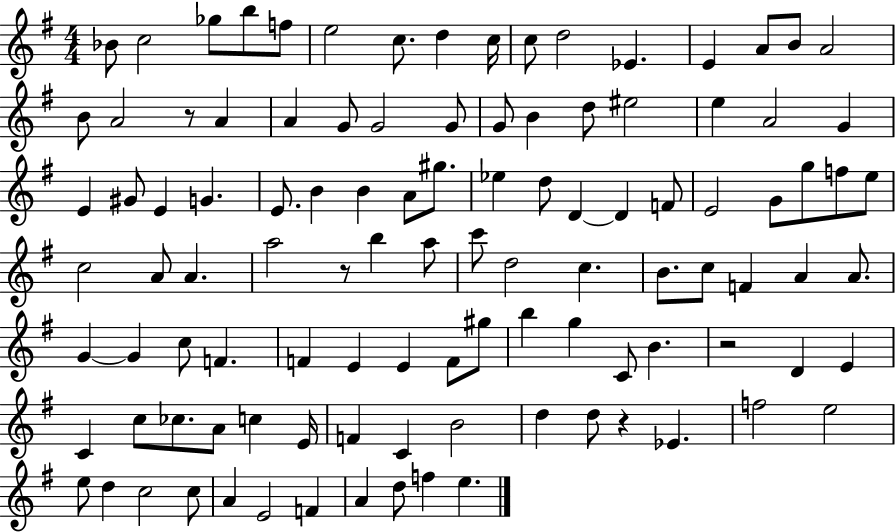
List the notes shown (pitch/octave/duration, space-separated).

Bb4/e C5/h Gb5/e B5/e F5/e E5/h C5/e. D5/q C5/s C5/e D5/h Eb4/q. E4/q A4/e B4/e A4/h B4/e A4/h R/e A4/q A4/q G4/e G4/h G4/e G4/e B4/q D5/e E#5/h E5/q A4/h G4/q E4/q G#4/e E4/q G4/q. E4/e. B4/q B4/q A4/e G#5/e. Eb5/q D5/e D4/q D4/q F4/e E4/h G4/e G5/e F5/e E5/e C5/h A4/e A4/q. A5/h R/e B5/q A5/e C6/e D5/h C5/q. B4/e. C5/e F4/q A4/q A4/e. G4/q G4/q C5/e F4/q. F4/q E4/q E4/q F4/e G#5/e B5/q G5/q C4/e B4/q. R/h D4/q E4/q C4/q C5/e Cb5/e. A4/e C5/q E4/s F4/q C4/q B4/h D5/q D5/e R/q Eb4/q. F5/h E5/h E5/e D5/q C5/h C5/e A4/q E4/h F4/q A4/q D5/e F5/q E5/q.